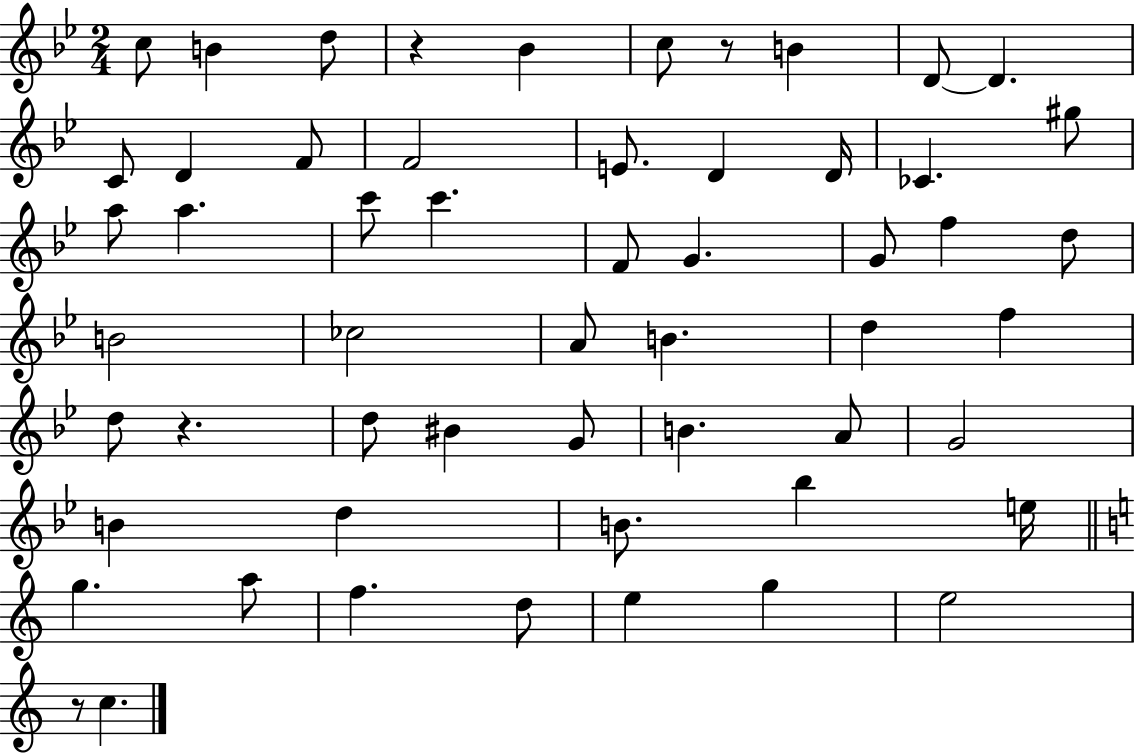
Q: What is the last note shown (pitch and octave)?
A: C5